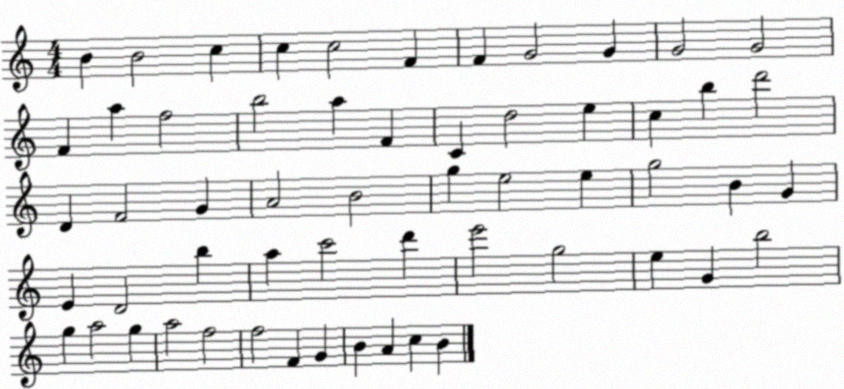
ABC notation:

X:1
T:
M:4/4
L:1/8
K:C
B2 B4 c2 | c2 c4 F2 | F2 G4 G2 | G4 G4 |
F2 a2 f4 | b4 a2 F2 | C2 d4 e2 | c2 b2 d'4 |
D2 F4 G2 | A4 B4 | g2 e4 e2 | g4 B2 G2 |
E2 D4 b2 | a2 c'4 d'2 | e'4 g4 | e2 G2 b4 |
g2 a4 g2 | a4 f4 | f4 F2 G2 | B2 A2 c2 B2 |]